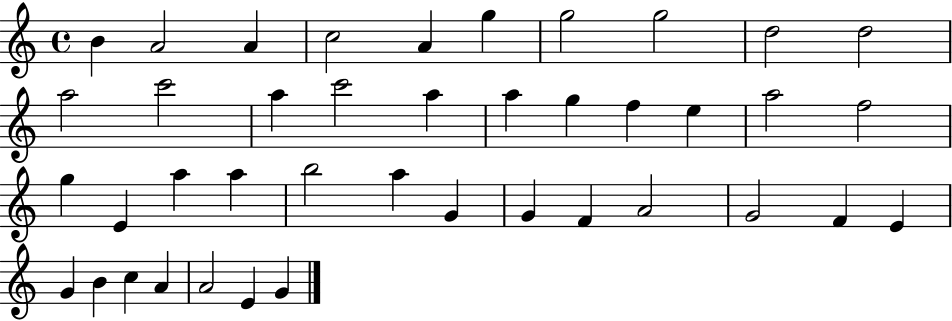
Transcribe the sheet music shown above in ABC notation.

X:1
T:
M:C
L:1/8
K:C
B2 A4 A2 | c4 A2 g2 | g4 g4 | d4 d4 |
a4 c'4 | a2 c'4 a2 | a2 g2 f2 e2 | a4 f4 |
g2 E2 a2 a2 | b4 a2 G2 | G2 F2 A4 | G4 F2 E2 |
G2 B2 c2 A2 | A4 E2 G2 |]